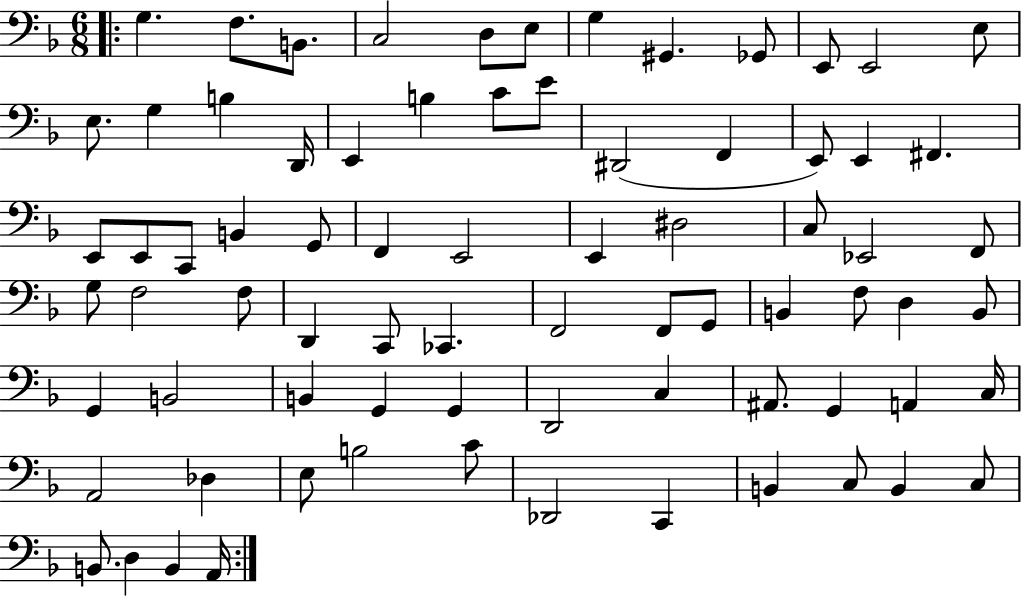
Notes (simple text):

G3/q. F3/e. B2/e. C3/h D3/e E3/e G3/q G#2/q. Gb2/e E2/e E2/h E3/e E3/e. G3/q B3/q D2/s E2/q B3/q C4/e E4/e D#2/h F2/q E2/e E2/q F#2/q. E2/e E2/e C2/e B2/q G2/e F2/q E2/h E2/q D#3/h C3/e Eb2/h F2/e G3/e F3/h F3/e D2/q C2/e Cb2/q. F2/h F2/e G2/e B2/q F3/e D3/q B2/e G2/q B2/h B2/q G2/q G2/q D2/h C3/q A#2/e. G2/q A2/q C3/s A2/h Db3/q E3/e B3/h C4/e Db2/h C2/q B2/q C3/e B2/q C3/e B2/e. D3/q B2/q A2/s